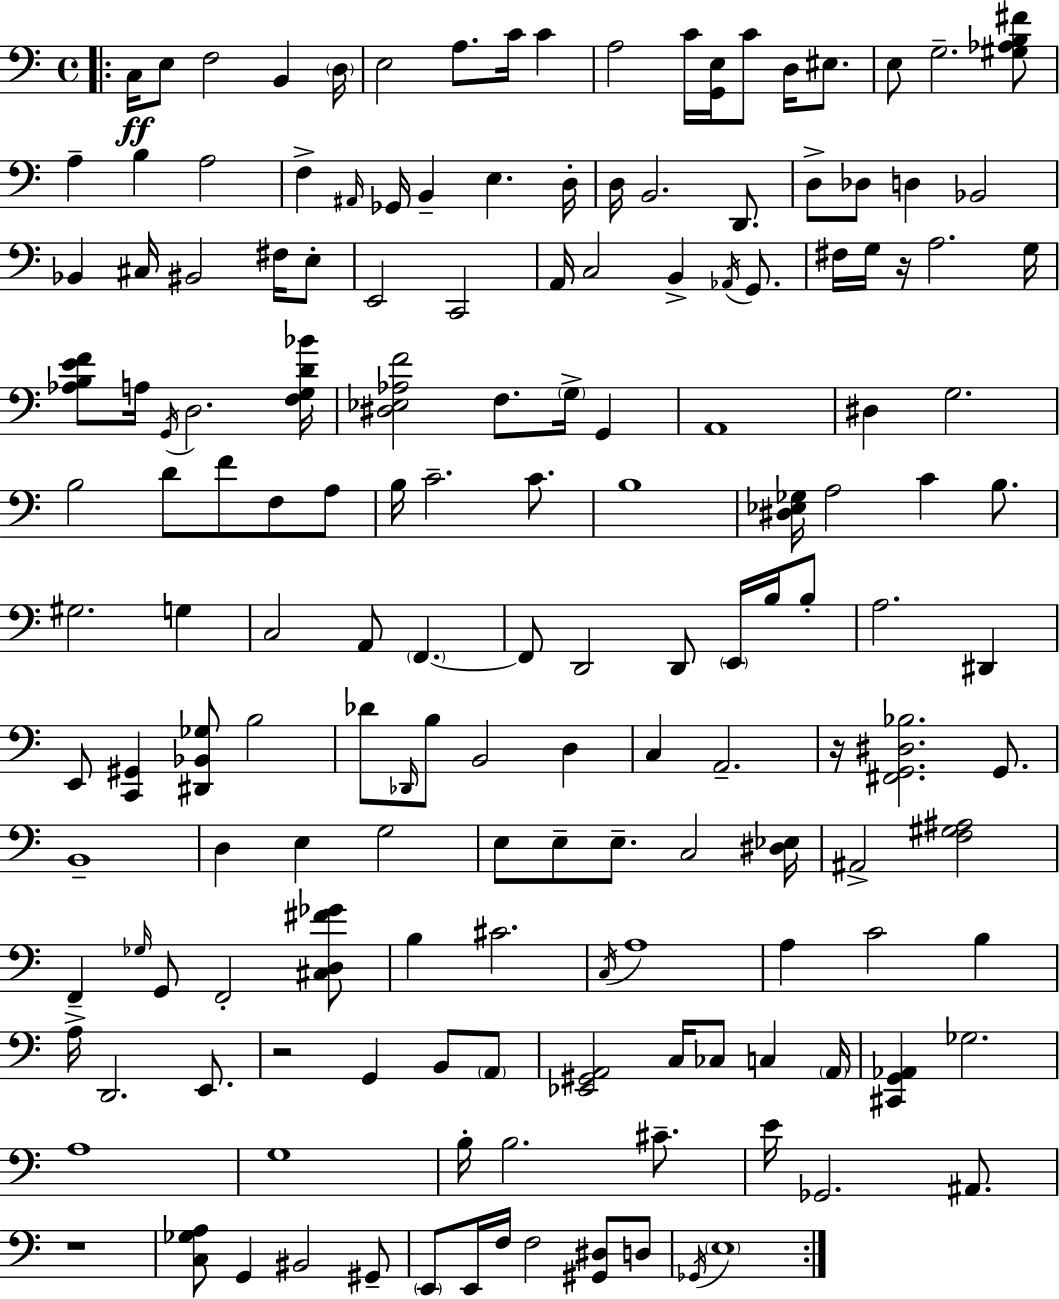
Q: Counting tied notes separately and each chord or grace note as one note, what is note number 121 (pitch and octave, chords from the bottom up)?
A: A3